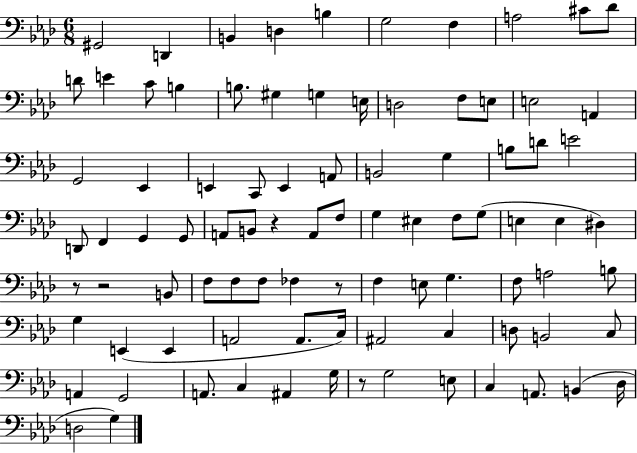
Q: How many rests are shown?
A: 5